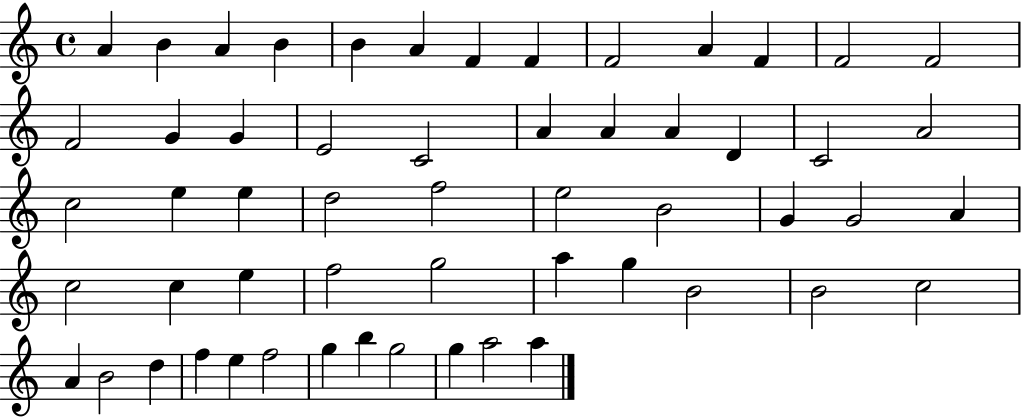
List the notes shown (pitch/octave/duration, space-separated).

A4/q B4/q A4/q B4/q B4/q A4/q F4/q F4/q F4/h A4/q F4/q F4/h F4/h F4/h G4/q G4/q E4/h C4/h A4/q A4/q A4/q D4/q C4/h A4/h C5/h E5/q E5/q D5/h F5/h E5/h B4/h G4/q G4/h A4/q C5/h C5/q E5/q F5/h G5/h A5/q G5/q B4/h B4/h C5/h A4/q B4/h D5/q F5/q E5/q F5/h G5/q B5/q G5/h G5/q A5/h A5/q